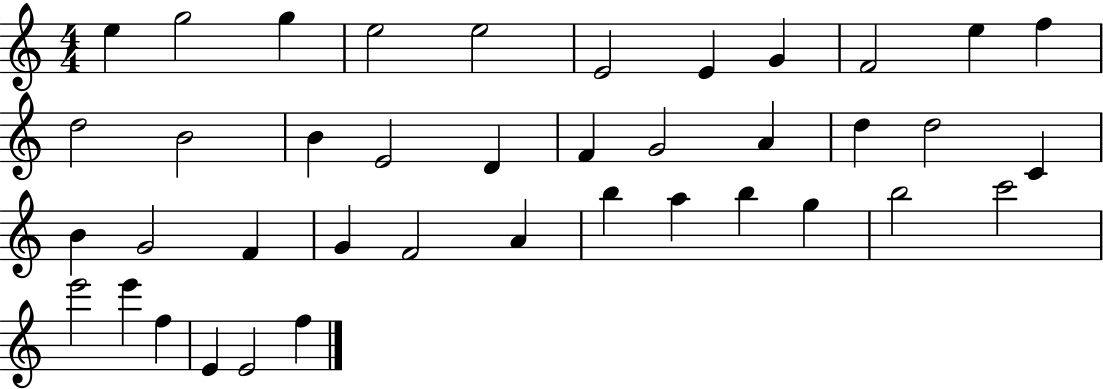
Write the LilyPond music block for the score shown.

{
  \clef treble
  \numericTimeSignature
  \time 4/4
  \key c \major
  e''4 g''2 g''4 | e''2 e''2 | e'2 e'4 g'4 | f'2 e''4 f''4 | \break d''2 b'2 | b'4 e'2 d'4 | f'4 g'2 a'4 | d''4 d''2 c'4 | \break b'4 g'2 f'4 | g'4 f'2 a'4 | b''4 a''4 b''4 g''4 | b''2 c'''2 | \break e'''2 e'''4 f''4 | e'4 e'2 f''4 | \bar "|."
}